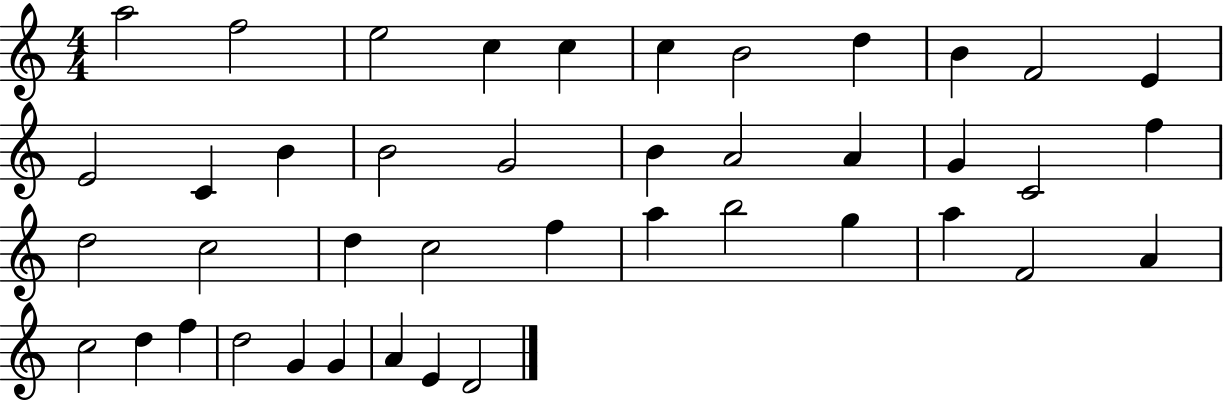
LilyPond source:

{
  \clef treble
  \numericTimeSignature
  \time 4/4
  \key c \major
  a''2 f''2 | e''2 c''4 c''4 | c''4 b'2 d''4 | b'4 f'2 e'4 | \break e'2 c'4 b'4 | b'2 g'2 | b'4 a'2 a'4 | g'4 c'2 f''4 | \break d''2 c''2 | d''4 c''2 f''4 | a''4 b''2 g''4 | a''4 f'2 a'4 | \break c''2 d''4 f''4 | d''2 g'4 g'4 | a'4 e'4 d'2 | \bar "|."
}